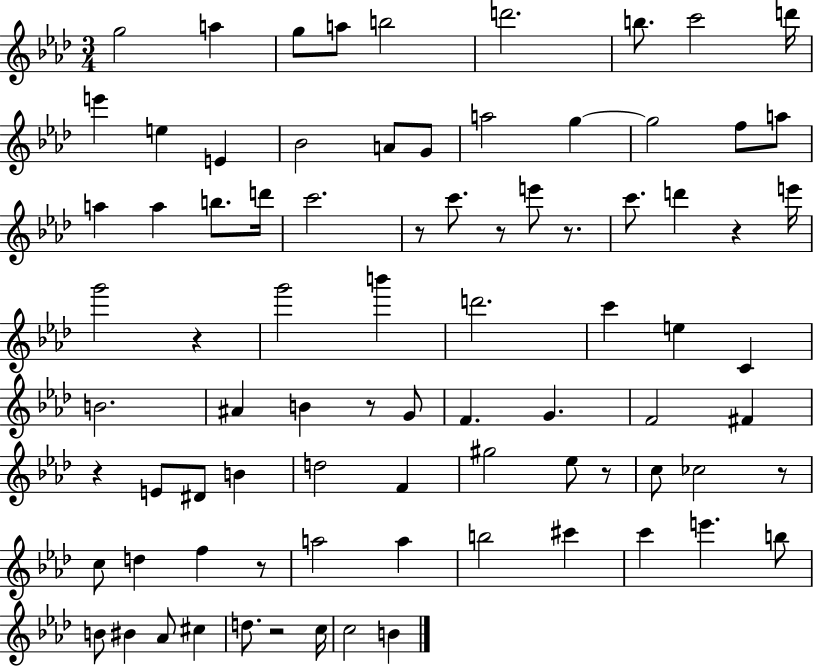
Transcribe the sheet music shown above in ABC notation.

X:1
T:
M:3/4
L:1/8
K:Ab
g4 =a2 | g =a =b4 | =d'6 | =b3/2 c'4 =d'/2 |
=e'2 =e2 =E2 | B4 =A G | =a4 g2- | g4 f =a |
=a2 =a2 =b3/2 =d'/2 | c'6 | z c'3/2 z =e' z3/2 | c'3/2 =d'2 z2 =e'/2 |
g'4 z2 | g'4 =b'2 | =d'6 | c'2 =e2 C2 |
=B6 | ^A2 =B2 z G | F3 G3 | F4 ^F2 |
z2 =E ^D =B2 | =d4 F2 | ^g4 e z | c _c4 z |
c =d2 f2 z | =a4 =a2 | =b4 ^c'2 | c'2 =e'3 =b |
=B ^B2 A ^c2 | =d3/2 z4 c/2 | c4 =B2 |]